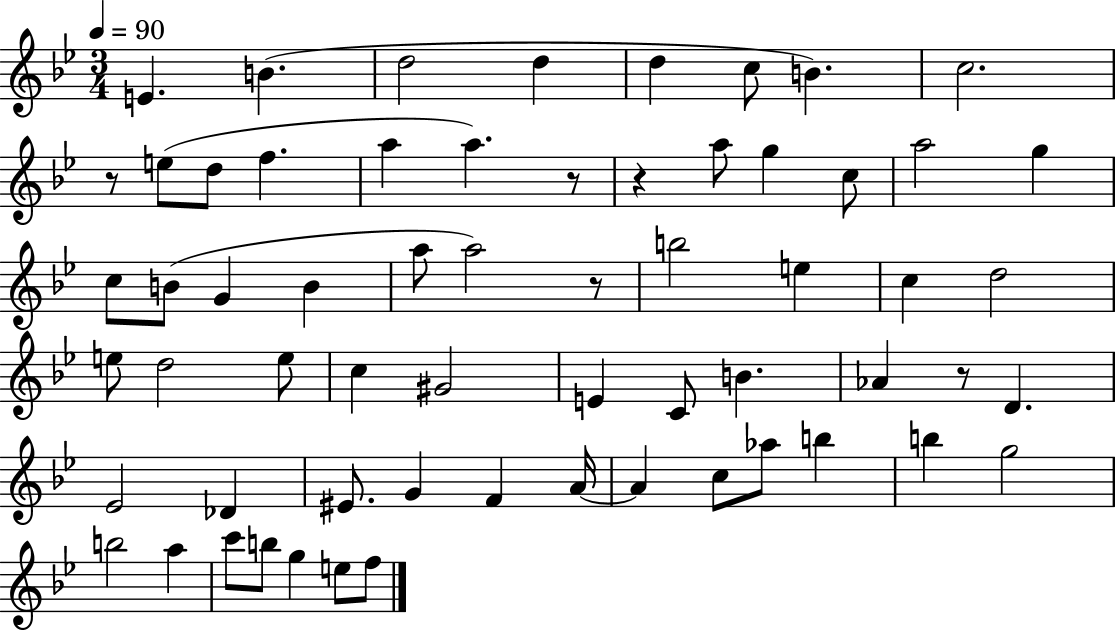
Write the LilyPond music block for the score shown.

{
  \clef treble
  \numericTimeSignature
  \time 3/4
  \key bes \major
  \tempo 4 = 90
  e'4. b'4.( | d''2 d''4 | d''4 c''8 b'4.) | c''2. | \break r8 e''8( d''8 f''4. | a''4 a''4.) r8 | r4 a''8 g''4 c''8 | a''2 g''4 | \break c''8 b'8( g'4 b'4 | a''8 a''2) r8 | b''2 e''4 | c''4 d''2 | \break e''8 d''2 e''8 | c''4 gis'2 | e'4 c'8 b'4. | aes'4 r8 d'4. | \break ees'2 des'4 | eis'8. g'4 f'4 a'16~ | a'4 c''8 aes''8 b''4 | b''4 g''2 | \break b''2 a''4 | c'''8 b''8 g''4 e''8 f''8 | \bar "|."
}